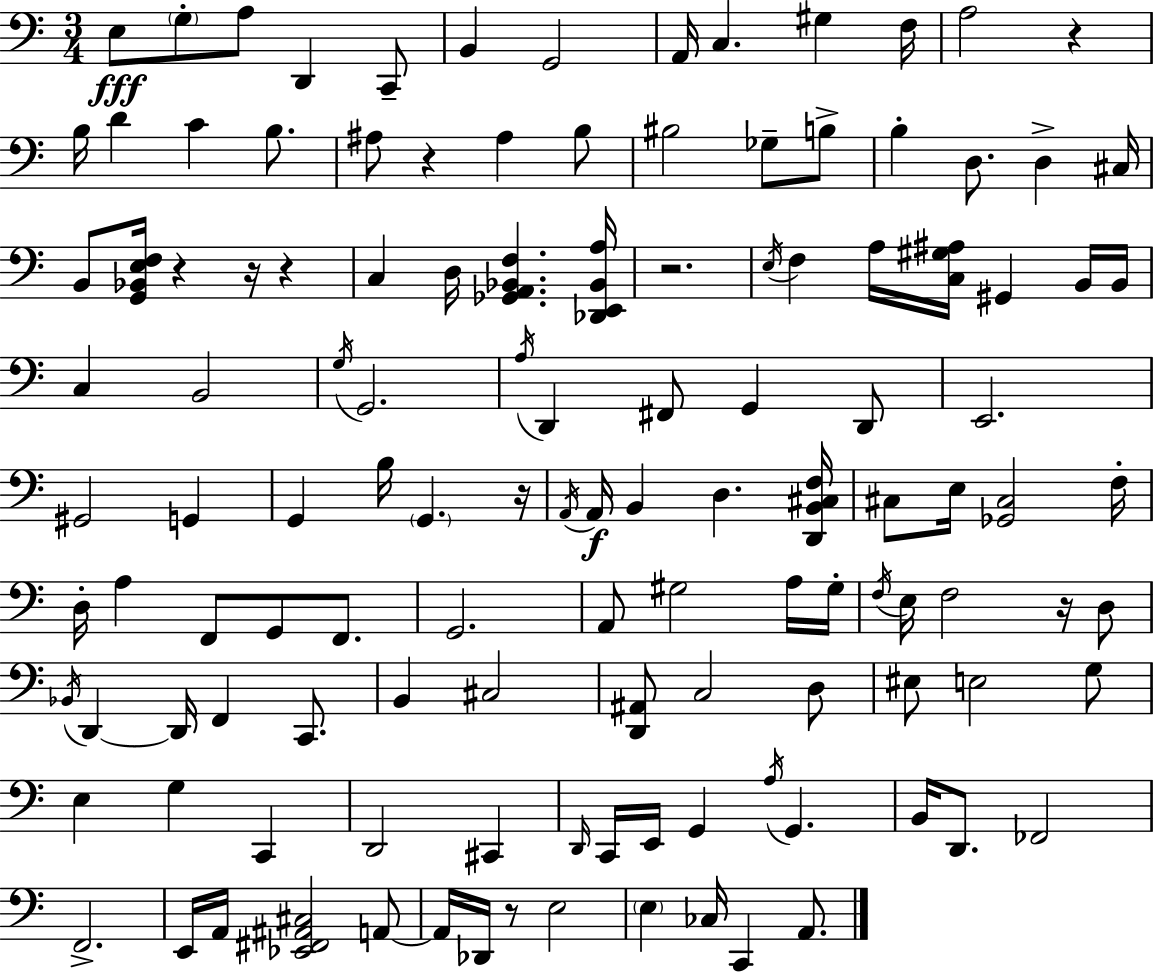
X:1
T:
M:3/4
L:1/8
K:Am clef=bass
!fff!E, .G, A, D,,2 !tenuto!C,, | B,,2 G,,4 | A,,/2 C,3 ^G,2 F,/2 | A,4 z2 |
B,/2 D2 C2 B,3/2 | ^A, z2 ^A,2 B, | ^B,4 !tenuto!_G, !accent!=B, | .B,2 D,3/2 !accent!D,2 ^C,/2 |
B,, [G,,_B,,E,F,]/2 z2 z/2 z2 | C,2 D,/2 [_G,,A,,_B,,F,]3 [_D,,E,,_B,,A,]/2 | z6 | {/E,/2} F,2 A,/2 [C,^G,^A,]/2 ^G,,2 B,,/2 B,,/2 |
C,2 B,,4 | {/G,/2} G,,6 | {/A,/2} D,,2 ^F,, G,,2 D,, | E,,6 |
^G,,4 =G,,2 | G,,2 B,/2 G,,3 z/2 | {/A,,/2} !f!A,,/2 B,,2 D,3 [D,,B,,^C,F,]/2 | ^C, E,/2 [_G,,^C,]4 .F,/2 |
.D,/2 A,2 F,, G,, F,,3/2 | G,,6 | A,, ^G,4 A,/2 .^G,/2 | {/F,/2} E,/2 F,4 z/2 D, |
{/_B,,/2} D,,2- D,,/2 F,,2 C,,3/2 | B,,2 ^C,4 | [D,,^A,,] C,4 D, | ^E, =E,4 G, |
E,2 G,2 C,,2 | D,,4 ^C,,2 | {D,,/2} C,,/2 E,,/2 G,,2 {/A,/2} G,,3 | B,,/2 D,,3/2 _F,,4 |
!accent!F,,6 | E,,/2 A,,/2 [_E,,^F,,^A,,^C,]4 =A,,- | A,,/2 _D,,/2 z E,4 | E,2 _C,/2 =C,,2 A,,3/2 |]